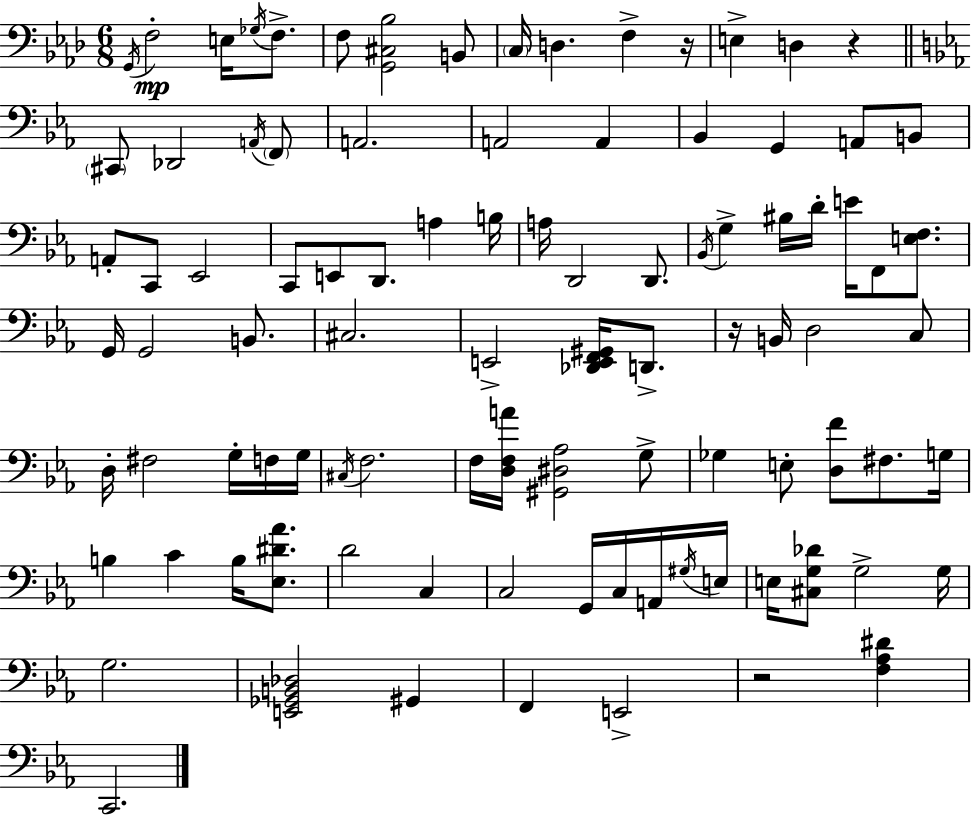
{
  \clef bass
  \numericTimeSignature
  \time 6/8
  \key f \minor
  \acciaccatura { g,16 }\mp f2-. e16 \acciaccatura { ges16 } f8.-> | f8 <g, cis bes>2 b,8 | \parenthesize c16 d4. f4-> r16 | e4-> d4 r4 | \break \bar "||" \break \key ees \major \parenthesize cis,8 des,2 \acciaccatura { a,16 } \parenthesize f,8 | a,2. | a,2 a,4 | bes,4 g,4 a,8 b,8 | \break a,8-. c,8 ees,2 | c,8 e,8 d,8. a4 b16 | a16 d,2 d,8. | \acciaccatura { bes,16 } g4-> bis16 d'16-. e'16 f,8 <e f>8. | \break g,16 g,2 b,8. | cis2. | e,2-> <des, e, f, gis,>16 d,8.-> | r16 b,16 d2 c8 | \break d16-. fis2 g16-. f16 g16 | \acciaccatura { cis16 } f2. | f16 <d f a'>16 <gis, dis aes>2 g8-> | ges4 e8-. <d f'>8 fis8. g16 | \break b4 c'4 b16 <ees dis' aes'>8. | d'2 c4 | c2 g,16 c16 a,16 \acciaccatura { gis16 } e16 | e16 <cis g des'>8 g2-> g16 | \break g2. | <e, ges, b, des>2 gis,4 | f,4 e,2-> | r2 <f aes dis'>4 | \break c,2. | \bar "|."
}